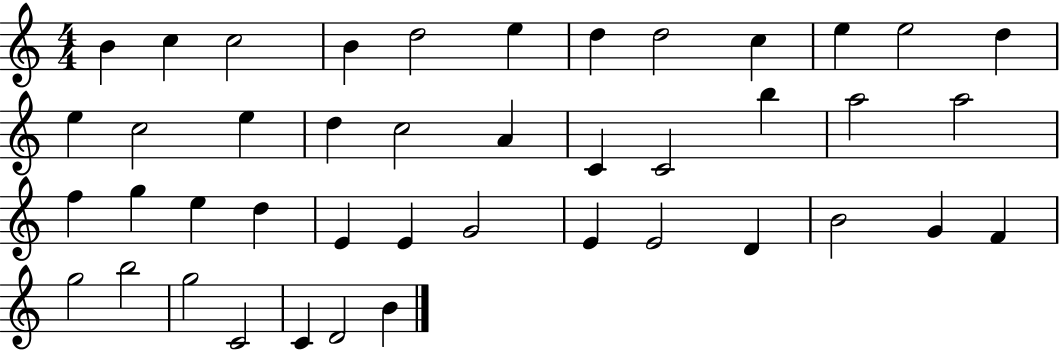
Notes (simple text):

B4/q C5/q C5/h B4/q D5/h E5/q D5/q D5/h C5/q E5/q E5/h D5/q E5/q C5/h E5/q D5/q C5/h A4/q C4/q C4/h B5/q A5/h A5/h F5/q G5/q E5/q D5/q E4/q E4/q G4/h E4/q E4/h D4/q B4/h G4/q F4/q G5/h B5/h G5/h C4/h C4/q D4/h B4/q